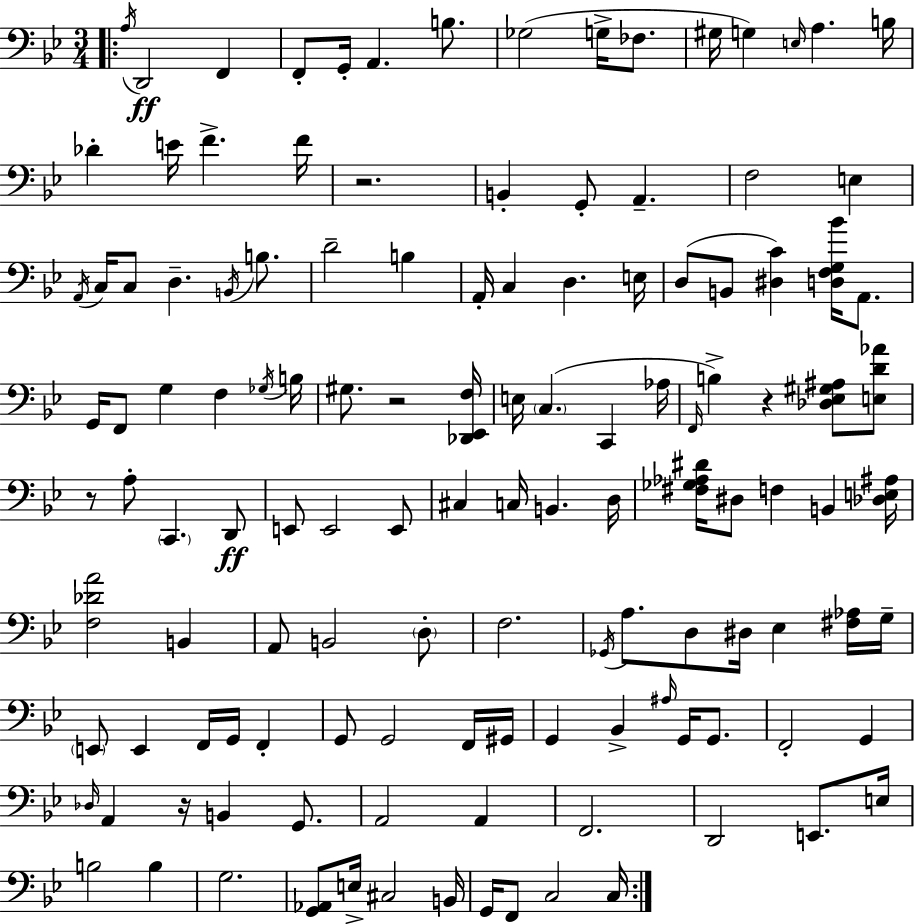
{
  \clef bass
  \numericTimeSignature
  \time 3/4
  \key g \minor
  \repeat volta 2 { \bar ".|:" \acciaccatura { a16 }\ff d,2 f,4 | f,8-. g,16-. a,4. b8. | ges2( g16-> fes8. | gis16 g4) \grace { e16 } a4. b16 | \break des'4-. e'16 f'4.-> f'16 | r2. | b,4-. g,8-. a,4.-- | f2 e4 | \break \acciaccatura { a,16 } c16 c8 d4.-- \acciaccatura { b,16 } b8. | d'2-- b4 | a,16-. c4 d4. e16 | d8( b,8 <dis c'>4) <d f g bes'>16 a,8. | \break g,16 f,8 g4 f4 \acciaccatura { ges16 } b16 | gis8. r2 <des, ees, f>16 | e16 \parenthesize c4.( c,4 aes16 | \grace { f,16 } b4->) r4 <des ees gis ais>8 <e d' aes'>8 | \break r8 a8-. \parenthesize c,4. d,8\ff | e,8 e,2 e,8 | cis4 c16 b,4. d16 | <fis ges aes dis'>16 dis8 f4 b,4 <des e ais>16 | \break <f des' a'>2 b,4 | a,8 b,2 \parenthesize d8-. | f2. | \acciaccatura { ges,16 } a8. d8 dis16 ees4 <fis aes>16 g16-- | \break \parenthesize e,8 e,4 f,16 g,16 f,4-. | g,8 g,2 f,16 gis,16 | g,4 bes,4-> \grace { ais16 } g,16 g,8. | f,2-. g,4 | \break \grace { des16 } a,4 r16 b,4 g,8. | a,2 a,4 | f,2. | d,2 e,8. e16 | \break b2 b4 | g2. | <g, aes,>8 e16-> cis2 b,16 | g,16 f,8 c2 c16 | \break }
}